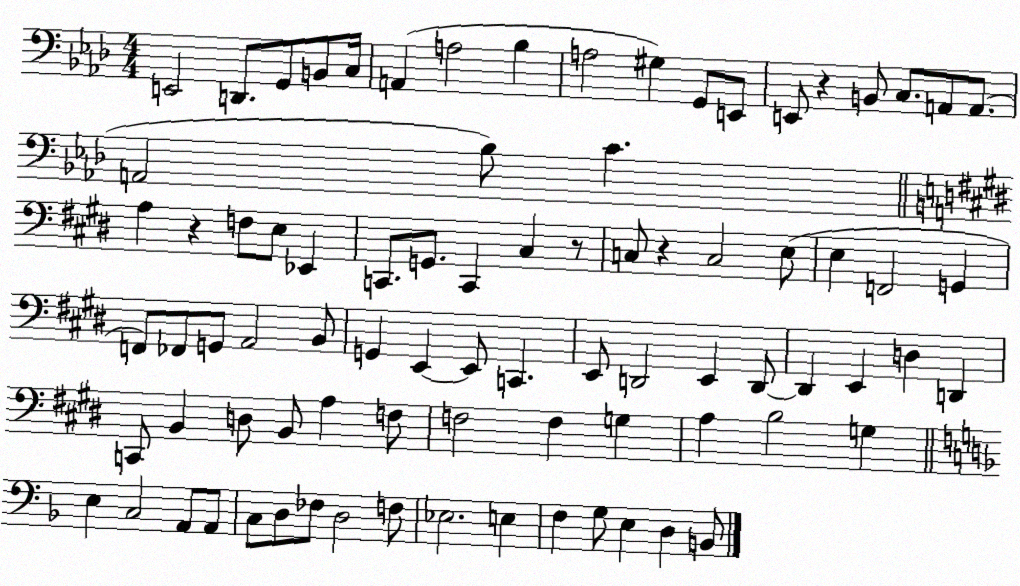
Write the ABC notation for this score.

X:1
T:
M:4/4
L:1/8
K:Ab clef=bass
=E,,4 =D,,3/2 G,, =B,, C,/2 | (=A,,2 =A,4 B,2 | =A,4 ^G,2) =G,, =E,, | =E,, z2 =B,, C,3/2 =A,, (=A,,3/2 |
=A,,4 B,) C3 ||
K:E clef=bass
A,2 z2 =F, E, _E,,2 | =C,,3/2 =G,,3/2 =C,,2 ^C,2 z | =C, z2 =C,4 (E, | E,2 =F,,4 =G,,2 |
=F,,) _F,, =G,, A,,4 B,, | =G,,2 E,,2- E,, =C,,3 | E,, =D,,4 E,,2 =D,,- | =D,,2 E,,2 =D,2 =D,,2 |
=C,, B,,2 =D, B,, A,2 =F, | =F,4 =F,2 =G,2 | A,2 B,4 =G,2 ||
K:Dm clef=bass
E,2 C,4 A,, A,, | C, D, _F, D,4 =F, | _E,6 =E,2 | F,2 G, E,2 D,2 =B,, |]